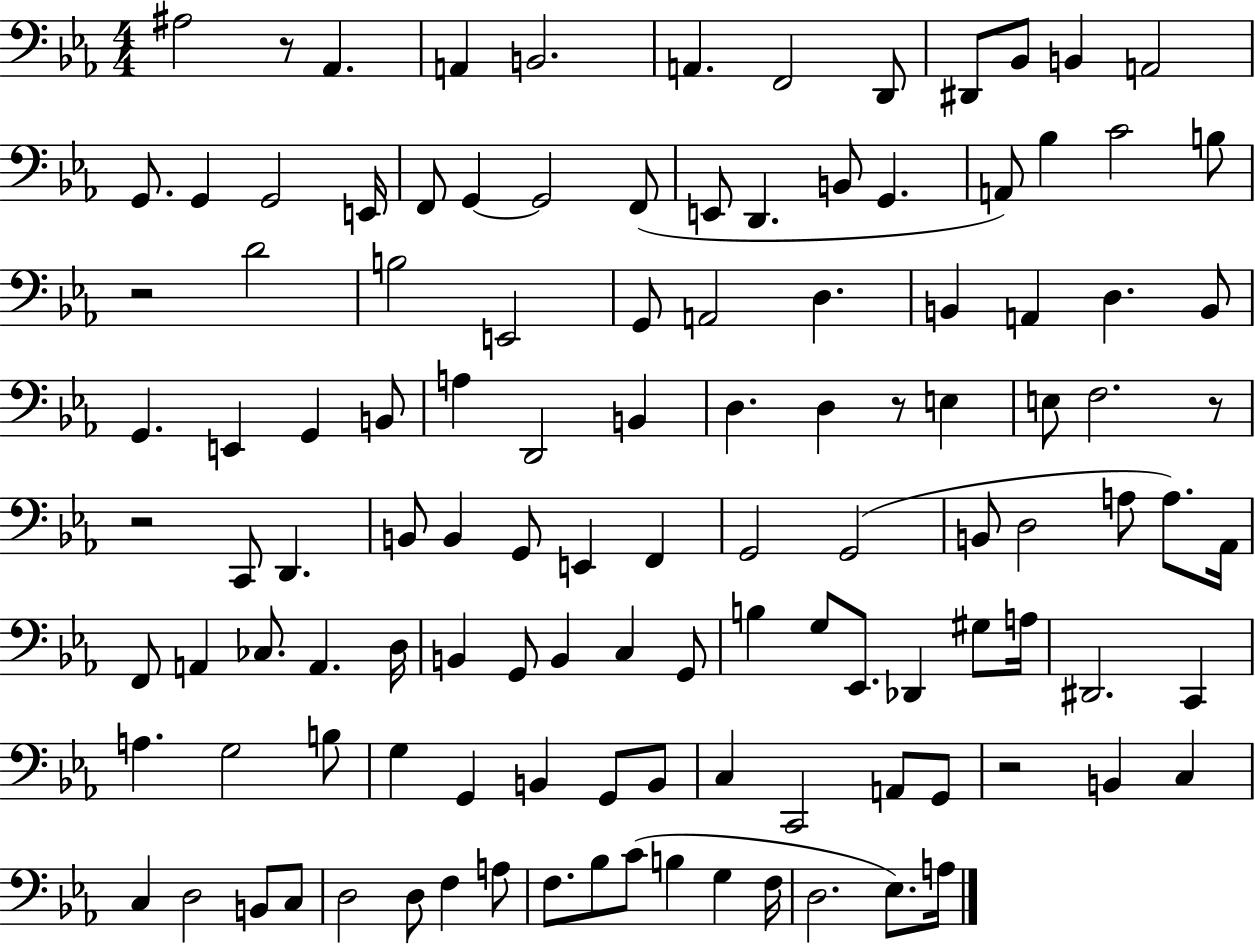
X:1
T:
M:4/4
L:1/8
K:Eb clef=bass
^A,4 z _A,,3 | =A,,2 =B,,6 | =A,,3 F,,4 D,, | ^D,, B,, =B,,2 =A,,4 |
G,,3/2 G,,2 G,,4 =E,,/2 | F,, G,,2- G,,4 (F,, | =E,, D,,3 =B,, G,,3 | =A,,) B,2 C4 =B, |
z4 D4 | =B,4 =E,,4 | G,, =A,,4 D,3 | =B,,2 =A,,2 D,3 =B,, |
G,,3 =E,,2 G,,2 =B,, | =A,2 D,,4 =B,,2 | D,3 D,2 z =E,2 | =E, F,6 z |
z4 C,, D,,3 | =B,, =B,,2 G,, =E,,2 F,,2 | G,,4 (G,,4 | =B,, D,4 =A, =A,3/2) _A,,/2 |
F,, =A,,2 _C,3/2 =A,,3 D,/2 | =B,,2 G,, =B,,2 C,2 G,, | =B,2 G, E,,3/2 _D,,2 ^G, =A,/2 | ^D,,6 C,,2 |
=A,3 G,4 =B, | G,2 G,,2 =B,,2 G,, =B,, | C,2 C,,4 =A,, G,, | z4 =B,,2 C,2 |
C,2 D,4 =B,, C, | D,4 D, F,2 =A, | F,3/2 B, (C =B,2 G,2 F,/2 | D,6 E,3/2) =A,/2 |]